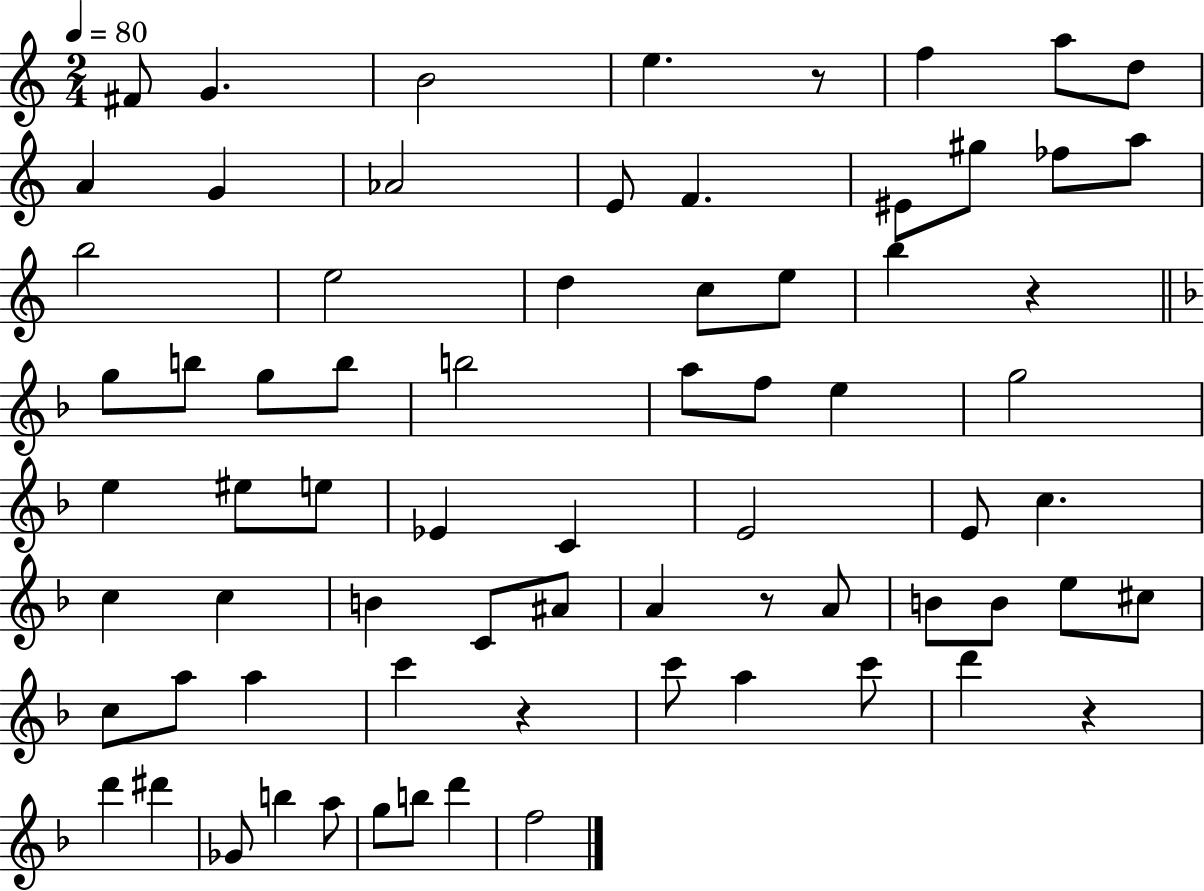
{
  \clef treble
  \numericTimeSignature
  \time 2/4
  \key c \major
  \tempo 4 = 80
  fis'8 g'4. | b'2 | e''4. r8 | f''4 a''8 d''8 | \break a'4 g'4 | aes'2 | e'8 f'4. | eis'8 gis''8 fes''8 a''8 | \break b''2 | e''2 | d''4 c''8 e''8 | b''4 r4 | \break \bar "||" \break \key d \minor g''8 b''8 g''8 b''8 | b''2 | a''8 f''8 e''4 | g''2 | \break e''4 eis''8 e''8 | ees'4 c'4 | e'2 | e'8 c''4. | \break c''4 c''4 | b'4 c'8 ais'8 | a'4 r8 a'8 | b'8 b'8 e''8 cis''8 | \break c''8 a''8 a''4 | c'''4 r4 | c'''8 a''4 c'''8 | d'''4 r4 | \break d'''4 dis'''4 | ges'8 b''4 a''8 | g''8 b''8 d'''4 | f''2 | \break \bar "|."
}